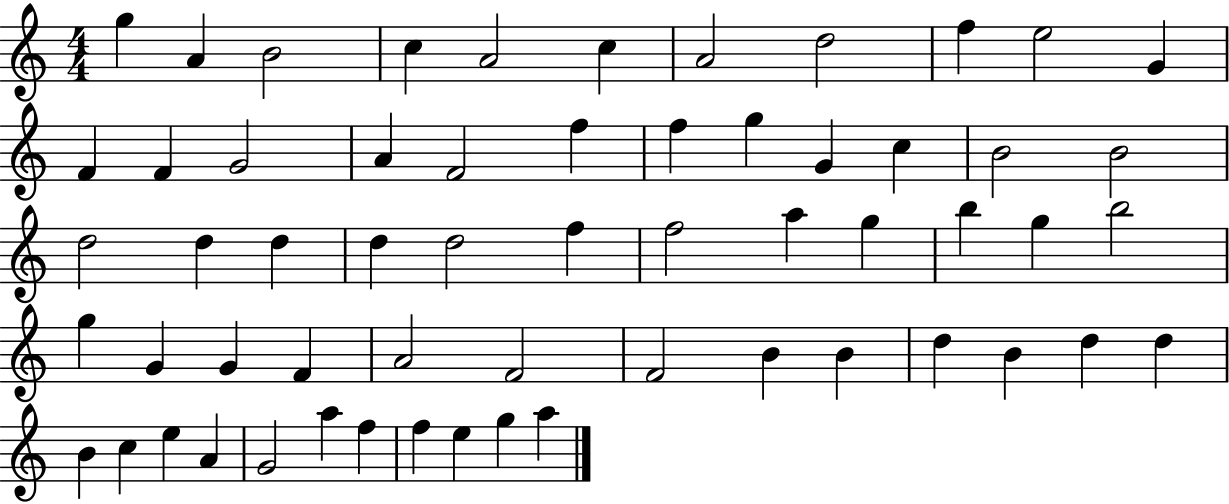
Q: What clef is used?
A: treble